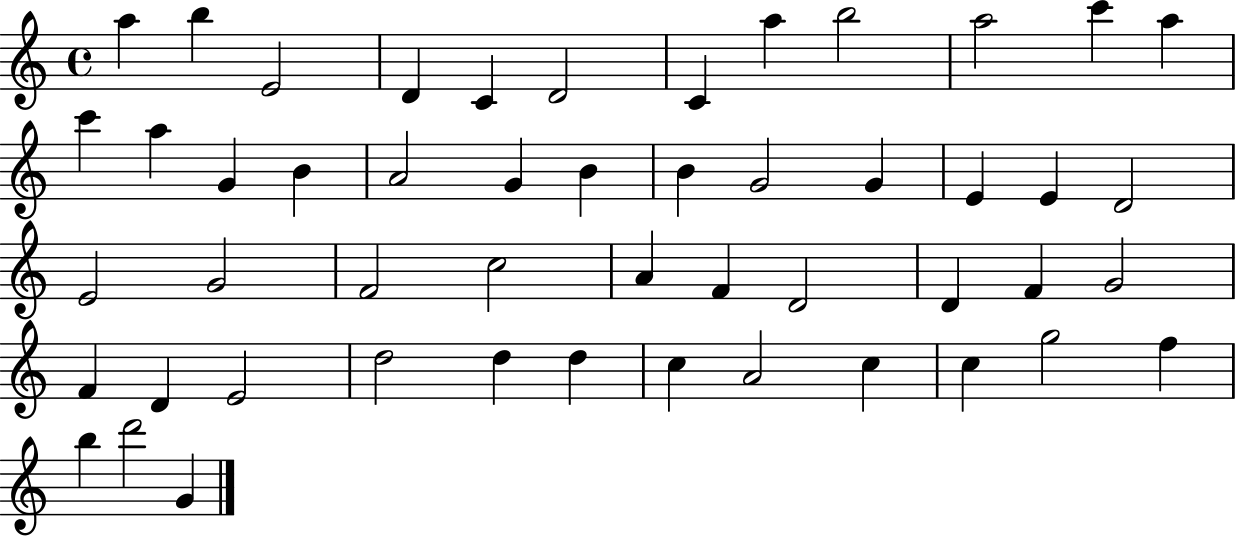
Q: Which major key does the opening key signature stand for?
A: C major